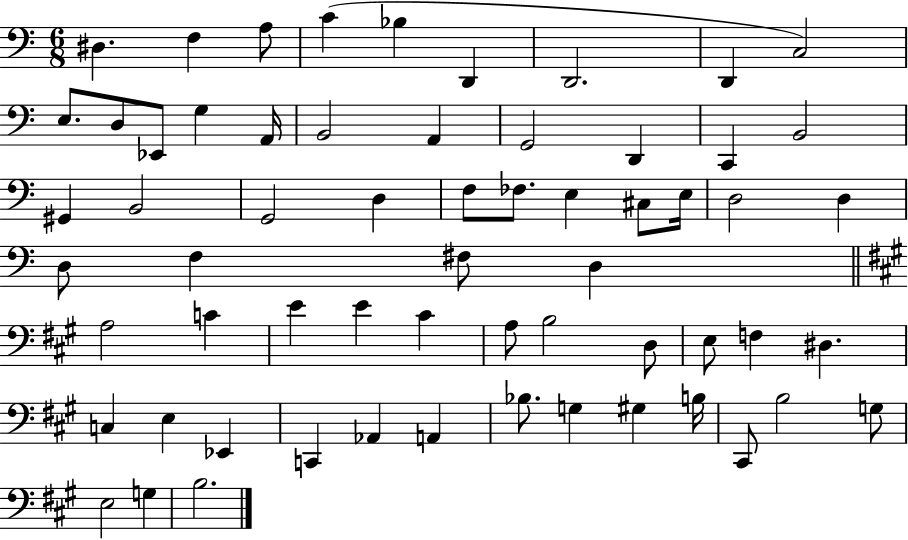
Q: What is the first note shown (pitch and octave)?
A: D#3